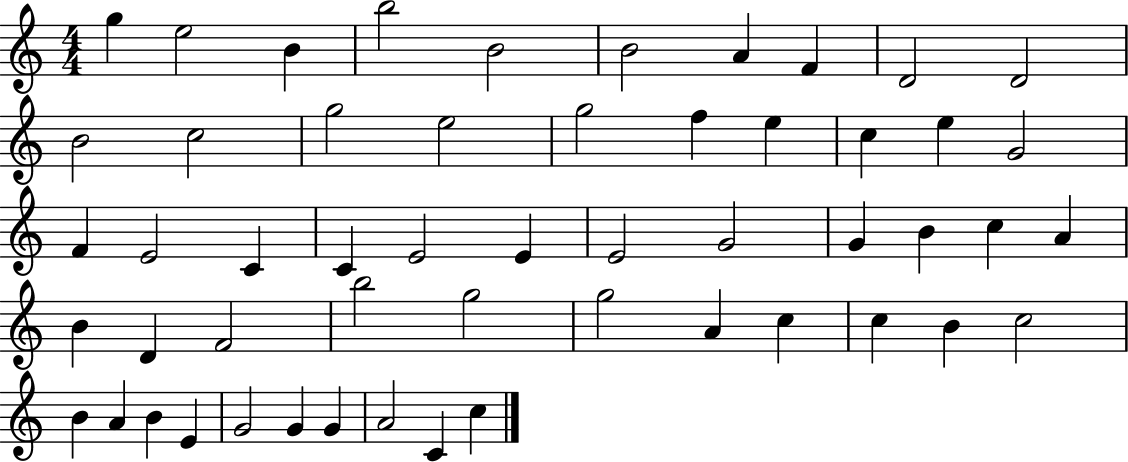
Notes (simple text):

G5/q E5/h B4/q B5/h B4/h B4/h A4/q F4/q D4/h D4/h B4/h C5/h G5/h E5/h G5/h F5/q E5/q C5/q E5/q G4/h F4/q E4/h C4/q C4/q E4/h E4/q E4/h G4/h G4/q B4/q C5/q A4/q B4/q D4/q F4/h B5/h G5/h G5/h A4/q C5/q C5/q B4/q C5/h B4/q A4/q B4/q E4/q G4/h G4/q G4/q A4/h C4/q C5/q